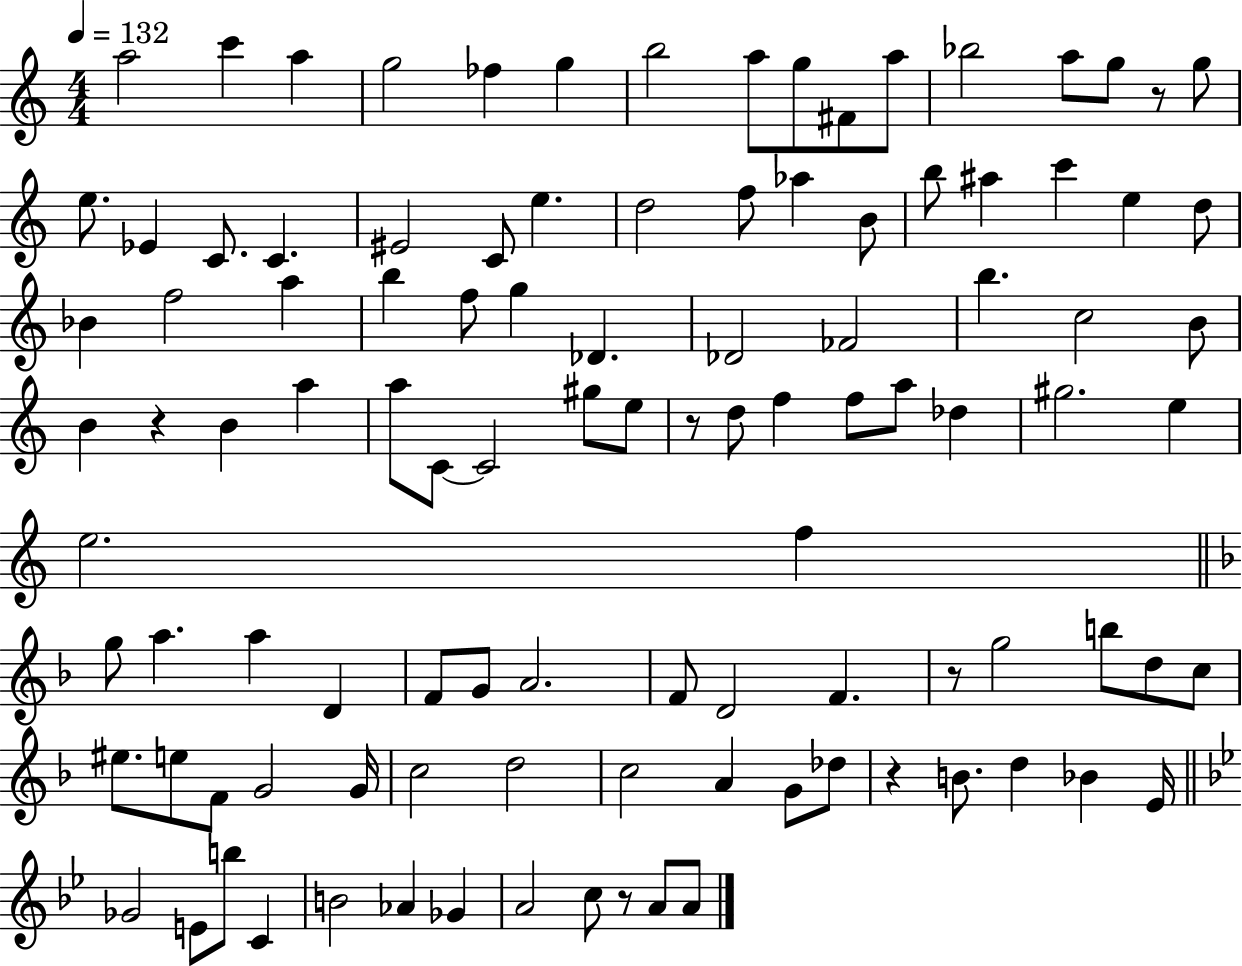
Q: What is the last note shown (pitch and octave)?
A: A4